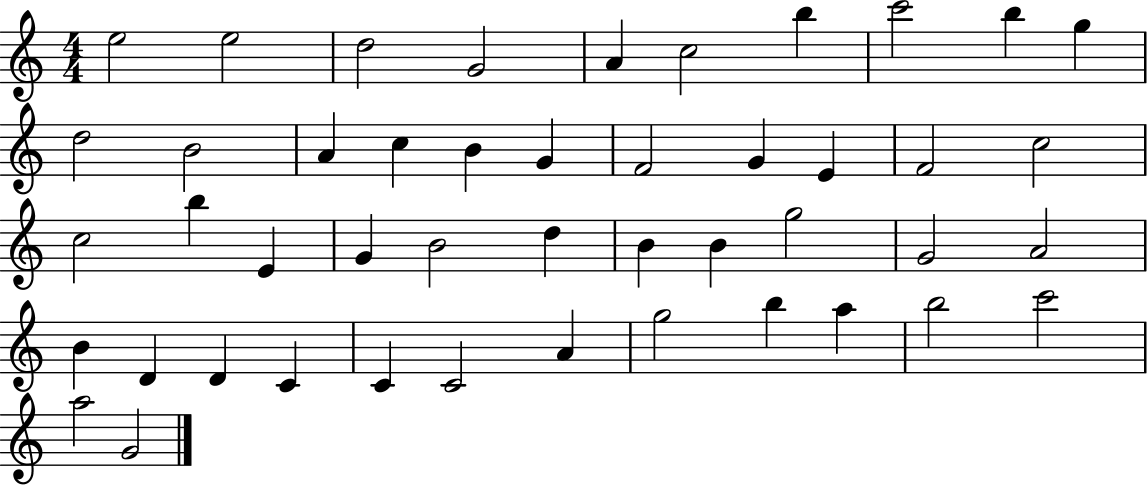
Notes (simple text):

E5/h E5/h D5/h G4/h A4/q C5/h B5/q C6/h B5/q G5/q D5/h B4/h A4/q C5/q B4/q G4/q F4/h G4/q E4/q F4/h C5/h C5/h B5/q E4/q G4/q B4/h D5/q B4/q B4/q G5/h G4/h A4/h B4/q D4/q D4/q C4/q C4/q C4/h A4/q G5/h B5/q A5/q B5/h C6/h A5/h G4/h